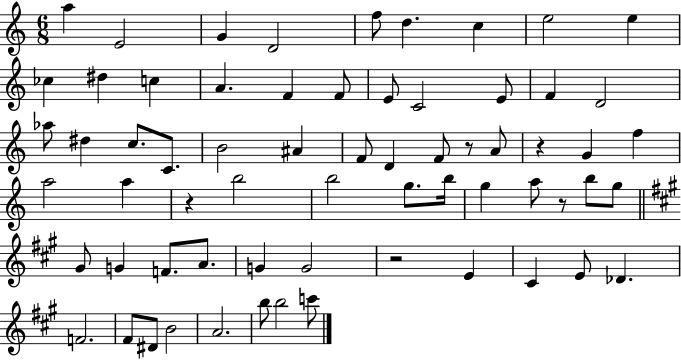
{
  \clef treble
  \numericTimeSignature
  \time 6/8
  \key c \major
  a''4 e'2 | g'4 d'2 | f''8 d''4. c''4 | e''2 e''4 | \break ces''4 dis''4 c''4 | a'4. f'4 f'8 | e'8 c'2 e'8 | f'4 d'2 | \break aes''8 dis''4 c''8. c'8. | b'2 ais'4 | f'8 d'4 f'8 r8 a'8 | r4 g'4 f''4 | \break a''2 a''4 | r4 b''2 | b''2 g''8. b''16 | g''4 a''8 r8 b''8 g''8 | \break \bar "||" \break \key a \major gis'8 g'4 f'8. a'8. | g'4 g'2 | r2 e'4 | cis'4 e'8 des'4. | \break f'2. | fis'8 dis'8 b'2 | a'2. | b''8 b''2 c'''8 | \break \bar "|."
}